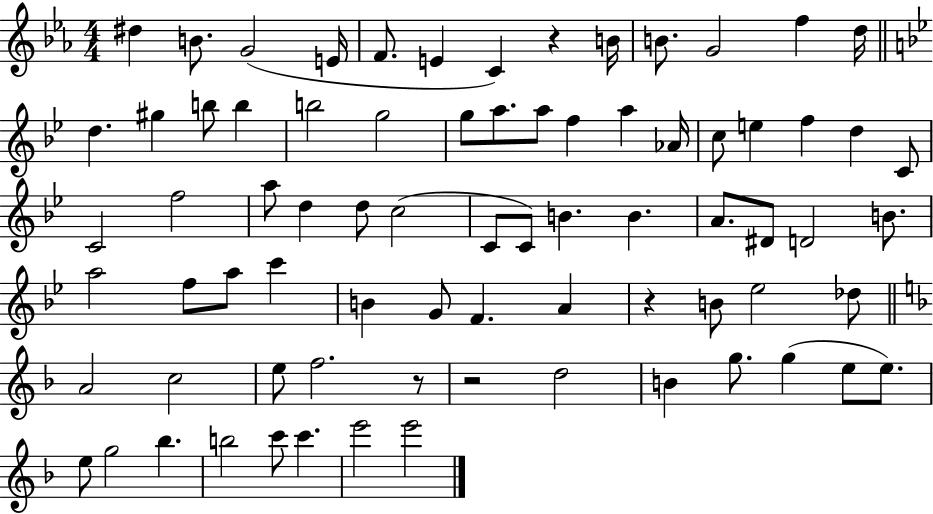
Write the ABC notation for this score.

X:1
T:
M:4/4
L:1/8
K:Eb
^d2 =B3/2 (G4 =E/2 | F3/2 =E2 C2) z2 =B/2 | =B3/2 G4 f2 d/2 ||
K:Bb
d3 ^g2 =b =b2 | =b4 g4 | g a3/2 a f2 a2 _A/2 | c =e2 f2 d2 C |
C4 f4 | a d2 d (c4 | C C) =B3 =B3 | A3/2 ^D =D4 =B3/2 |
a4 f a c'2 | =B2 G F3 A2 | z2 =B e4 _d ||
K:F
A4 c4 | e f6 z | z4 d4 | =B2 g3/2 (g2 e e3/2) |
e g4 b3 | =b4 c' c'3 | e'4 e'4 |]